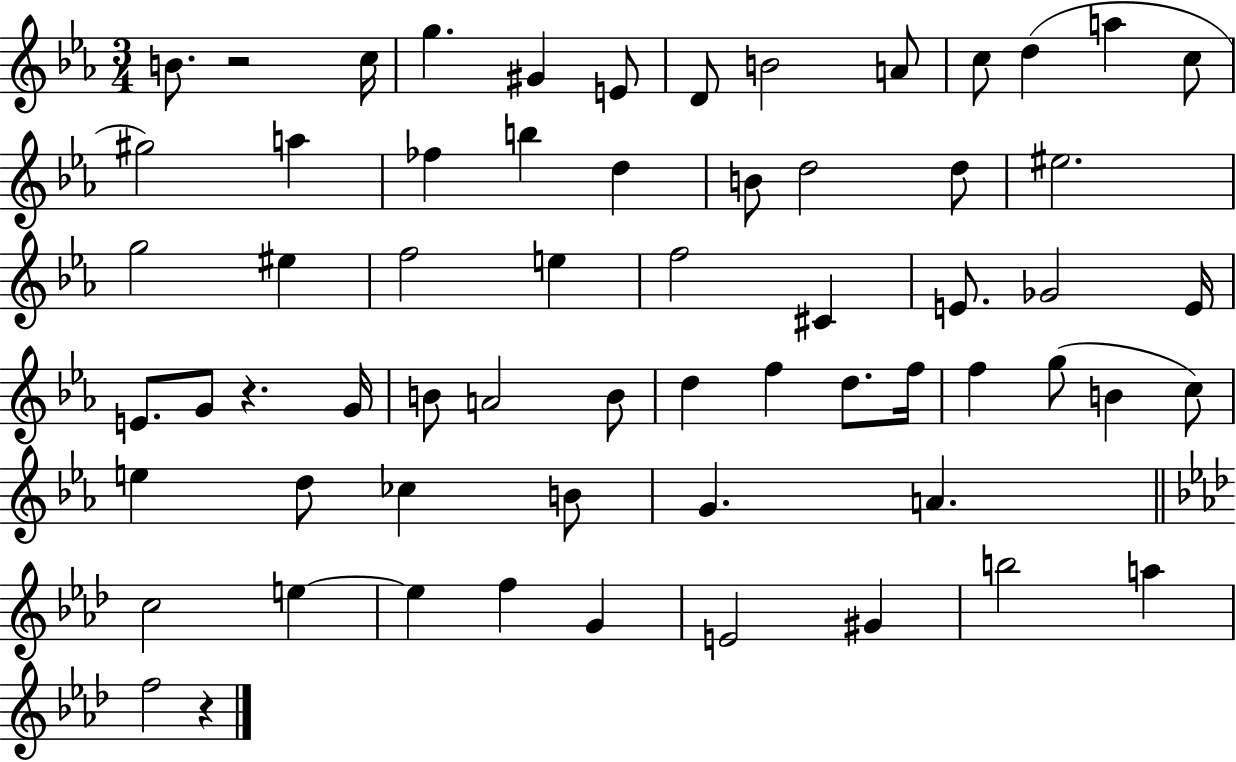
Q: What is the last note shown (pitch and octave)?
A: F5